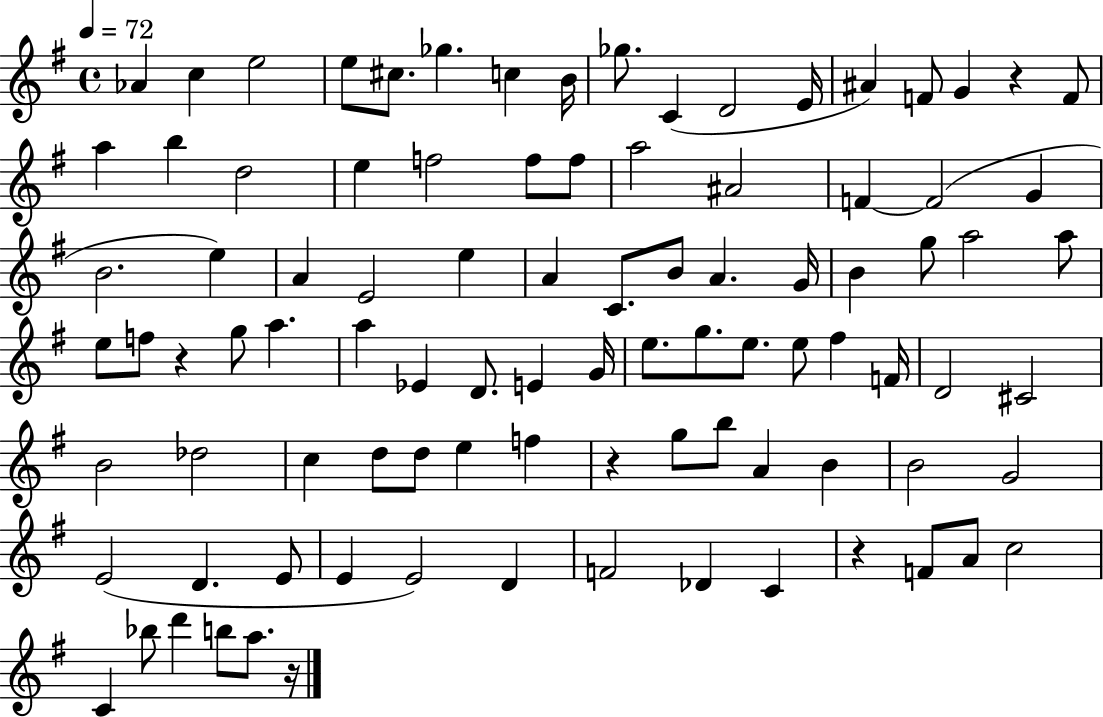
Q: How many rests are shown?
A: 5